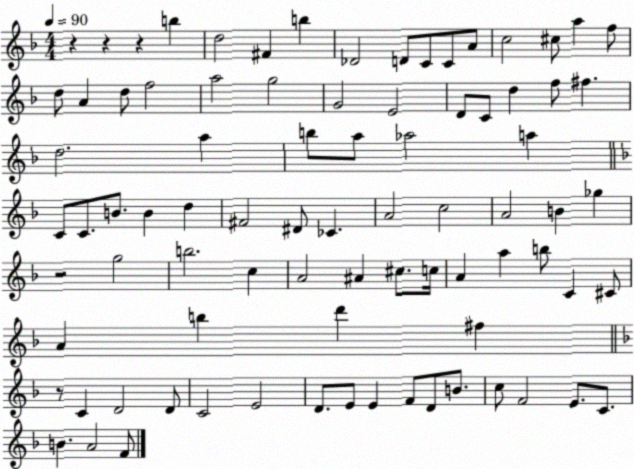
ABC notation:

X:1
T:
M:4/4
L:1/8
Q:1/4=90
K:F
z2 z2 z2 =b2 | d4 ^F2 =b2 | _D4 =D C C A | c4 ^c a2 f |
d A2 d f4 | a4 g4 | G4 E4 | D C d2 f ^f3 |
d6 a2 | =b a _a4 =a2 ||
K:F
C C3/2 =B3/2 =B2 d2 | ^F4 ^D _C3 | A4 c4 | A4 =B2 _g2 |
z4 g4 | =b6 c2 | A4 ^A2 ^c3/2 =c/2 | A2 a2 =b C2 ^C |
A2 =b2 d'2 ^f2 ||
K:Dm
z C2 D4 D | C4 E4 | D3/2 E E2 F D =B3/2 | c F4 E3/2 C3/2 |
=B3 A4 F |]